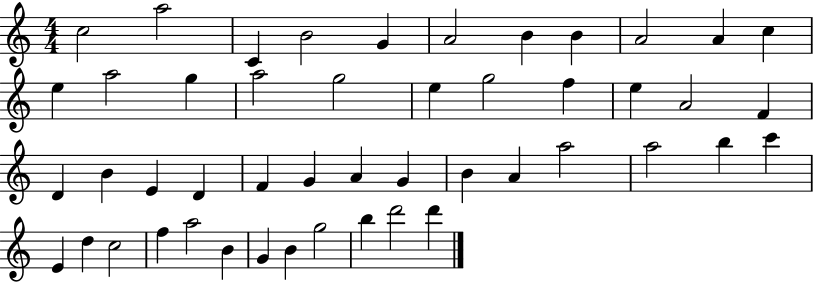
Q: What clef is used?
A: treble